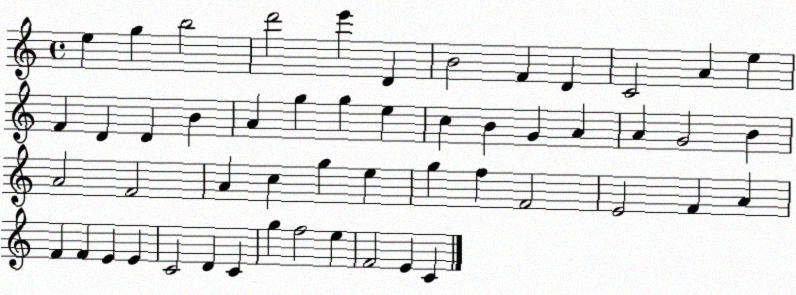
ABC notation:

X:1
T:
M:C
L:1/8
K:C
e2 g2 b4 | d'4 e'2 D2 | B4 F2 D2 | C4 A2 e2 |
F2 D2 D2 B2 | A2 g2 g2 e2 | c2 B2 G2 A2 | A2 G4 B2 |
A4 F4 | A2 c2 g2 e2 | g2 f2 F4 | E4 F2 A2 |
F2 F2 E2 E2 | C4 D2 C2 | g2 f4 e2 | F4 E2 C2 |]